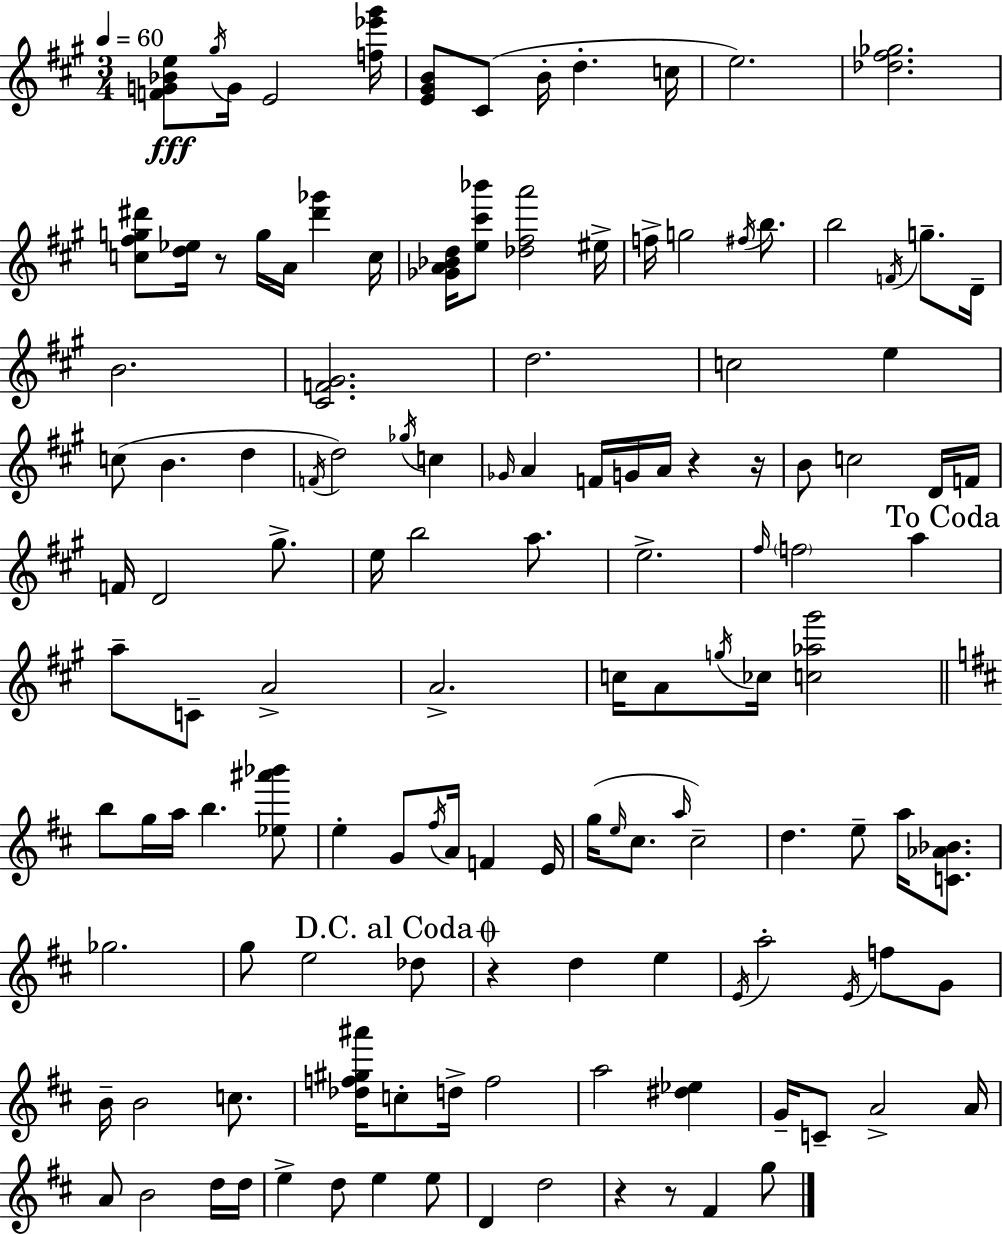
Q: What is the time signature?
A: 3/4